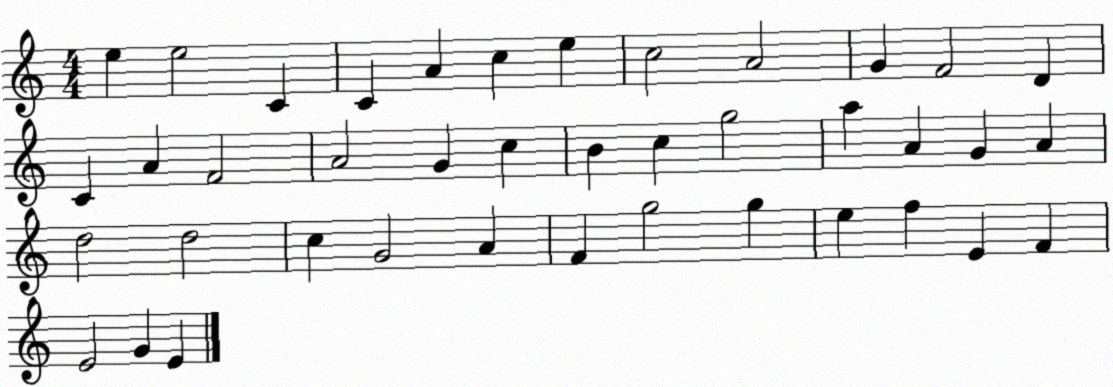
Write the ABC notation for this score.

X:1
T:
M:4/4
L:1/8
K:C
e2 e4 C2 | C2 A2 c2 e2 | c4 A4 | G2 F4 D2 |
C2 A2 F4 | A4 G2 c2 | B2 c2 g4 | a2 A2 G2 A2 |
d4 d4 | c2 G4 A2 | F2 g4 g2 | e2 f2 E2 F2 |
E4 G2 E2 |]